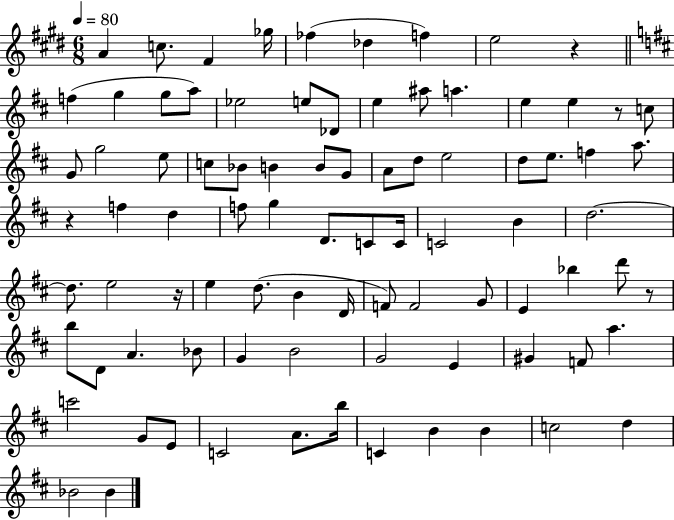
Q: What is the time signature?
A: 6/8